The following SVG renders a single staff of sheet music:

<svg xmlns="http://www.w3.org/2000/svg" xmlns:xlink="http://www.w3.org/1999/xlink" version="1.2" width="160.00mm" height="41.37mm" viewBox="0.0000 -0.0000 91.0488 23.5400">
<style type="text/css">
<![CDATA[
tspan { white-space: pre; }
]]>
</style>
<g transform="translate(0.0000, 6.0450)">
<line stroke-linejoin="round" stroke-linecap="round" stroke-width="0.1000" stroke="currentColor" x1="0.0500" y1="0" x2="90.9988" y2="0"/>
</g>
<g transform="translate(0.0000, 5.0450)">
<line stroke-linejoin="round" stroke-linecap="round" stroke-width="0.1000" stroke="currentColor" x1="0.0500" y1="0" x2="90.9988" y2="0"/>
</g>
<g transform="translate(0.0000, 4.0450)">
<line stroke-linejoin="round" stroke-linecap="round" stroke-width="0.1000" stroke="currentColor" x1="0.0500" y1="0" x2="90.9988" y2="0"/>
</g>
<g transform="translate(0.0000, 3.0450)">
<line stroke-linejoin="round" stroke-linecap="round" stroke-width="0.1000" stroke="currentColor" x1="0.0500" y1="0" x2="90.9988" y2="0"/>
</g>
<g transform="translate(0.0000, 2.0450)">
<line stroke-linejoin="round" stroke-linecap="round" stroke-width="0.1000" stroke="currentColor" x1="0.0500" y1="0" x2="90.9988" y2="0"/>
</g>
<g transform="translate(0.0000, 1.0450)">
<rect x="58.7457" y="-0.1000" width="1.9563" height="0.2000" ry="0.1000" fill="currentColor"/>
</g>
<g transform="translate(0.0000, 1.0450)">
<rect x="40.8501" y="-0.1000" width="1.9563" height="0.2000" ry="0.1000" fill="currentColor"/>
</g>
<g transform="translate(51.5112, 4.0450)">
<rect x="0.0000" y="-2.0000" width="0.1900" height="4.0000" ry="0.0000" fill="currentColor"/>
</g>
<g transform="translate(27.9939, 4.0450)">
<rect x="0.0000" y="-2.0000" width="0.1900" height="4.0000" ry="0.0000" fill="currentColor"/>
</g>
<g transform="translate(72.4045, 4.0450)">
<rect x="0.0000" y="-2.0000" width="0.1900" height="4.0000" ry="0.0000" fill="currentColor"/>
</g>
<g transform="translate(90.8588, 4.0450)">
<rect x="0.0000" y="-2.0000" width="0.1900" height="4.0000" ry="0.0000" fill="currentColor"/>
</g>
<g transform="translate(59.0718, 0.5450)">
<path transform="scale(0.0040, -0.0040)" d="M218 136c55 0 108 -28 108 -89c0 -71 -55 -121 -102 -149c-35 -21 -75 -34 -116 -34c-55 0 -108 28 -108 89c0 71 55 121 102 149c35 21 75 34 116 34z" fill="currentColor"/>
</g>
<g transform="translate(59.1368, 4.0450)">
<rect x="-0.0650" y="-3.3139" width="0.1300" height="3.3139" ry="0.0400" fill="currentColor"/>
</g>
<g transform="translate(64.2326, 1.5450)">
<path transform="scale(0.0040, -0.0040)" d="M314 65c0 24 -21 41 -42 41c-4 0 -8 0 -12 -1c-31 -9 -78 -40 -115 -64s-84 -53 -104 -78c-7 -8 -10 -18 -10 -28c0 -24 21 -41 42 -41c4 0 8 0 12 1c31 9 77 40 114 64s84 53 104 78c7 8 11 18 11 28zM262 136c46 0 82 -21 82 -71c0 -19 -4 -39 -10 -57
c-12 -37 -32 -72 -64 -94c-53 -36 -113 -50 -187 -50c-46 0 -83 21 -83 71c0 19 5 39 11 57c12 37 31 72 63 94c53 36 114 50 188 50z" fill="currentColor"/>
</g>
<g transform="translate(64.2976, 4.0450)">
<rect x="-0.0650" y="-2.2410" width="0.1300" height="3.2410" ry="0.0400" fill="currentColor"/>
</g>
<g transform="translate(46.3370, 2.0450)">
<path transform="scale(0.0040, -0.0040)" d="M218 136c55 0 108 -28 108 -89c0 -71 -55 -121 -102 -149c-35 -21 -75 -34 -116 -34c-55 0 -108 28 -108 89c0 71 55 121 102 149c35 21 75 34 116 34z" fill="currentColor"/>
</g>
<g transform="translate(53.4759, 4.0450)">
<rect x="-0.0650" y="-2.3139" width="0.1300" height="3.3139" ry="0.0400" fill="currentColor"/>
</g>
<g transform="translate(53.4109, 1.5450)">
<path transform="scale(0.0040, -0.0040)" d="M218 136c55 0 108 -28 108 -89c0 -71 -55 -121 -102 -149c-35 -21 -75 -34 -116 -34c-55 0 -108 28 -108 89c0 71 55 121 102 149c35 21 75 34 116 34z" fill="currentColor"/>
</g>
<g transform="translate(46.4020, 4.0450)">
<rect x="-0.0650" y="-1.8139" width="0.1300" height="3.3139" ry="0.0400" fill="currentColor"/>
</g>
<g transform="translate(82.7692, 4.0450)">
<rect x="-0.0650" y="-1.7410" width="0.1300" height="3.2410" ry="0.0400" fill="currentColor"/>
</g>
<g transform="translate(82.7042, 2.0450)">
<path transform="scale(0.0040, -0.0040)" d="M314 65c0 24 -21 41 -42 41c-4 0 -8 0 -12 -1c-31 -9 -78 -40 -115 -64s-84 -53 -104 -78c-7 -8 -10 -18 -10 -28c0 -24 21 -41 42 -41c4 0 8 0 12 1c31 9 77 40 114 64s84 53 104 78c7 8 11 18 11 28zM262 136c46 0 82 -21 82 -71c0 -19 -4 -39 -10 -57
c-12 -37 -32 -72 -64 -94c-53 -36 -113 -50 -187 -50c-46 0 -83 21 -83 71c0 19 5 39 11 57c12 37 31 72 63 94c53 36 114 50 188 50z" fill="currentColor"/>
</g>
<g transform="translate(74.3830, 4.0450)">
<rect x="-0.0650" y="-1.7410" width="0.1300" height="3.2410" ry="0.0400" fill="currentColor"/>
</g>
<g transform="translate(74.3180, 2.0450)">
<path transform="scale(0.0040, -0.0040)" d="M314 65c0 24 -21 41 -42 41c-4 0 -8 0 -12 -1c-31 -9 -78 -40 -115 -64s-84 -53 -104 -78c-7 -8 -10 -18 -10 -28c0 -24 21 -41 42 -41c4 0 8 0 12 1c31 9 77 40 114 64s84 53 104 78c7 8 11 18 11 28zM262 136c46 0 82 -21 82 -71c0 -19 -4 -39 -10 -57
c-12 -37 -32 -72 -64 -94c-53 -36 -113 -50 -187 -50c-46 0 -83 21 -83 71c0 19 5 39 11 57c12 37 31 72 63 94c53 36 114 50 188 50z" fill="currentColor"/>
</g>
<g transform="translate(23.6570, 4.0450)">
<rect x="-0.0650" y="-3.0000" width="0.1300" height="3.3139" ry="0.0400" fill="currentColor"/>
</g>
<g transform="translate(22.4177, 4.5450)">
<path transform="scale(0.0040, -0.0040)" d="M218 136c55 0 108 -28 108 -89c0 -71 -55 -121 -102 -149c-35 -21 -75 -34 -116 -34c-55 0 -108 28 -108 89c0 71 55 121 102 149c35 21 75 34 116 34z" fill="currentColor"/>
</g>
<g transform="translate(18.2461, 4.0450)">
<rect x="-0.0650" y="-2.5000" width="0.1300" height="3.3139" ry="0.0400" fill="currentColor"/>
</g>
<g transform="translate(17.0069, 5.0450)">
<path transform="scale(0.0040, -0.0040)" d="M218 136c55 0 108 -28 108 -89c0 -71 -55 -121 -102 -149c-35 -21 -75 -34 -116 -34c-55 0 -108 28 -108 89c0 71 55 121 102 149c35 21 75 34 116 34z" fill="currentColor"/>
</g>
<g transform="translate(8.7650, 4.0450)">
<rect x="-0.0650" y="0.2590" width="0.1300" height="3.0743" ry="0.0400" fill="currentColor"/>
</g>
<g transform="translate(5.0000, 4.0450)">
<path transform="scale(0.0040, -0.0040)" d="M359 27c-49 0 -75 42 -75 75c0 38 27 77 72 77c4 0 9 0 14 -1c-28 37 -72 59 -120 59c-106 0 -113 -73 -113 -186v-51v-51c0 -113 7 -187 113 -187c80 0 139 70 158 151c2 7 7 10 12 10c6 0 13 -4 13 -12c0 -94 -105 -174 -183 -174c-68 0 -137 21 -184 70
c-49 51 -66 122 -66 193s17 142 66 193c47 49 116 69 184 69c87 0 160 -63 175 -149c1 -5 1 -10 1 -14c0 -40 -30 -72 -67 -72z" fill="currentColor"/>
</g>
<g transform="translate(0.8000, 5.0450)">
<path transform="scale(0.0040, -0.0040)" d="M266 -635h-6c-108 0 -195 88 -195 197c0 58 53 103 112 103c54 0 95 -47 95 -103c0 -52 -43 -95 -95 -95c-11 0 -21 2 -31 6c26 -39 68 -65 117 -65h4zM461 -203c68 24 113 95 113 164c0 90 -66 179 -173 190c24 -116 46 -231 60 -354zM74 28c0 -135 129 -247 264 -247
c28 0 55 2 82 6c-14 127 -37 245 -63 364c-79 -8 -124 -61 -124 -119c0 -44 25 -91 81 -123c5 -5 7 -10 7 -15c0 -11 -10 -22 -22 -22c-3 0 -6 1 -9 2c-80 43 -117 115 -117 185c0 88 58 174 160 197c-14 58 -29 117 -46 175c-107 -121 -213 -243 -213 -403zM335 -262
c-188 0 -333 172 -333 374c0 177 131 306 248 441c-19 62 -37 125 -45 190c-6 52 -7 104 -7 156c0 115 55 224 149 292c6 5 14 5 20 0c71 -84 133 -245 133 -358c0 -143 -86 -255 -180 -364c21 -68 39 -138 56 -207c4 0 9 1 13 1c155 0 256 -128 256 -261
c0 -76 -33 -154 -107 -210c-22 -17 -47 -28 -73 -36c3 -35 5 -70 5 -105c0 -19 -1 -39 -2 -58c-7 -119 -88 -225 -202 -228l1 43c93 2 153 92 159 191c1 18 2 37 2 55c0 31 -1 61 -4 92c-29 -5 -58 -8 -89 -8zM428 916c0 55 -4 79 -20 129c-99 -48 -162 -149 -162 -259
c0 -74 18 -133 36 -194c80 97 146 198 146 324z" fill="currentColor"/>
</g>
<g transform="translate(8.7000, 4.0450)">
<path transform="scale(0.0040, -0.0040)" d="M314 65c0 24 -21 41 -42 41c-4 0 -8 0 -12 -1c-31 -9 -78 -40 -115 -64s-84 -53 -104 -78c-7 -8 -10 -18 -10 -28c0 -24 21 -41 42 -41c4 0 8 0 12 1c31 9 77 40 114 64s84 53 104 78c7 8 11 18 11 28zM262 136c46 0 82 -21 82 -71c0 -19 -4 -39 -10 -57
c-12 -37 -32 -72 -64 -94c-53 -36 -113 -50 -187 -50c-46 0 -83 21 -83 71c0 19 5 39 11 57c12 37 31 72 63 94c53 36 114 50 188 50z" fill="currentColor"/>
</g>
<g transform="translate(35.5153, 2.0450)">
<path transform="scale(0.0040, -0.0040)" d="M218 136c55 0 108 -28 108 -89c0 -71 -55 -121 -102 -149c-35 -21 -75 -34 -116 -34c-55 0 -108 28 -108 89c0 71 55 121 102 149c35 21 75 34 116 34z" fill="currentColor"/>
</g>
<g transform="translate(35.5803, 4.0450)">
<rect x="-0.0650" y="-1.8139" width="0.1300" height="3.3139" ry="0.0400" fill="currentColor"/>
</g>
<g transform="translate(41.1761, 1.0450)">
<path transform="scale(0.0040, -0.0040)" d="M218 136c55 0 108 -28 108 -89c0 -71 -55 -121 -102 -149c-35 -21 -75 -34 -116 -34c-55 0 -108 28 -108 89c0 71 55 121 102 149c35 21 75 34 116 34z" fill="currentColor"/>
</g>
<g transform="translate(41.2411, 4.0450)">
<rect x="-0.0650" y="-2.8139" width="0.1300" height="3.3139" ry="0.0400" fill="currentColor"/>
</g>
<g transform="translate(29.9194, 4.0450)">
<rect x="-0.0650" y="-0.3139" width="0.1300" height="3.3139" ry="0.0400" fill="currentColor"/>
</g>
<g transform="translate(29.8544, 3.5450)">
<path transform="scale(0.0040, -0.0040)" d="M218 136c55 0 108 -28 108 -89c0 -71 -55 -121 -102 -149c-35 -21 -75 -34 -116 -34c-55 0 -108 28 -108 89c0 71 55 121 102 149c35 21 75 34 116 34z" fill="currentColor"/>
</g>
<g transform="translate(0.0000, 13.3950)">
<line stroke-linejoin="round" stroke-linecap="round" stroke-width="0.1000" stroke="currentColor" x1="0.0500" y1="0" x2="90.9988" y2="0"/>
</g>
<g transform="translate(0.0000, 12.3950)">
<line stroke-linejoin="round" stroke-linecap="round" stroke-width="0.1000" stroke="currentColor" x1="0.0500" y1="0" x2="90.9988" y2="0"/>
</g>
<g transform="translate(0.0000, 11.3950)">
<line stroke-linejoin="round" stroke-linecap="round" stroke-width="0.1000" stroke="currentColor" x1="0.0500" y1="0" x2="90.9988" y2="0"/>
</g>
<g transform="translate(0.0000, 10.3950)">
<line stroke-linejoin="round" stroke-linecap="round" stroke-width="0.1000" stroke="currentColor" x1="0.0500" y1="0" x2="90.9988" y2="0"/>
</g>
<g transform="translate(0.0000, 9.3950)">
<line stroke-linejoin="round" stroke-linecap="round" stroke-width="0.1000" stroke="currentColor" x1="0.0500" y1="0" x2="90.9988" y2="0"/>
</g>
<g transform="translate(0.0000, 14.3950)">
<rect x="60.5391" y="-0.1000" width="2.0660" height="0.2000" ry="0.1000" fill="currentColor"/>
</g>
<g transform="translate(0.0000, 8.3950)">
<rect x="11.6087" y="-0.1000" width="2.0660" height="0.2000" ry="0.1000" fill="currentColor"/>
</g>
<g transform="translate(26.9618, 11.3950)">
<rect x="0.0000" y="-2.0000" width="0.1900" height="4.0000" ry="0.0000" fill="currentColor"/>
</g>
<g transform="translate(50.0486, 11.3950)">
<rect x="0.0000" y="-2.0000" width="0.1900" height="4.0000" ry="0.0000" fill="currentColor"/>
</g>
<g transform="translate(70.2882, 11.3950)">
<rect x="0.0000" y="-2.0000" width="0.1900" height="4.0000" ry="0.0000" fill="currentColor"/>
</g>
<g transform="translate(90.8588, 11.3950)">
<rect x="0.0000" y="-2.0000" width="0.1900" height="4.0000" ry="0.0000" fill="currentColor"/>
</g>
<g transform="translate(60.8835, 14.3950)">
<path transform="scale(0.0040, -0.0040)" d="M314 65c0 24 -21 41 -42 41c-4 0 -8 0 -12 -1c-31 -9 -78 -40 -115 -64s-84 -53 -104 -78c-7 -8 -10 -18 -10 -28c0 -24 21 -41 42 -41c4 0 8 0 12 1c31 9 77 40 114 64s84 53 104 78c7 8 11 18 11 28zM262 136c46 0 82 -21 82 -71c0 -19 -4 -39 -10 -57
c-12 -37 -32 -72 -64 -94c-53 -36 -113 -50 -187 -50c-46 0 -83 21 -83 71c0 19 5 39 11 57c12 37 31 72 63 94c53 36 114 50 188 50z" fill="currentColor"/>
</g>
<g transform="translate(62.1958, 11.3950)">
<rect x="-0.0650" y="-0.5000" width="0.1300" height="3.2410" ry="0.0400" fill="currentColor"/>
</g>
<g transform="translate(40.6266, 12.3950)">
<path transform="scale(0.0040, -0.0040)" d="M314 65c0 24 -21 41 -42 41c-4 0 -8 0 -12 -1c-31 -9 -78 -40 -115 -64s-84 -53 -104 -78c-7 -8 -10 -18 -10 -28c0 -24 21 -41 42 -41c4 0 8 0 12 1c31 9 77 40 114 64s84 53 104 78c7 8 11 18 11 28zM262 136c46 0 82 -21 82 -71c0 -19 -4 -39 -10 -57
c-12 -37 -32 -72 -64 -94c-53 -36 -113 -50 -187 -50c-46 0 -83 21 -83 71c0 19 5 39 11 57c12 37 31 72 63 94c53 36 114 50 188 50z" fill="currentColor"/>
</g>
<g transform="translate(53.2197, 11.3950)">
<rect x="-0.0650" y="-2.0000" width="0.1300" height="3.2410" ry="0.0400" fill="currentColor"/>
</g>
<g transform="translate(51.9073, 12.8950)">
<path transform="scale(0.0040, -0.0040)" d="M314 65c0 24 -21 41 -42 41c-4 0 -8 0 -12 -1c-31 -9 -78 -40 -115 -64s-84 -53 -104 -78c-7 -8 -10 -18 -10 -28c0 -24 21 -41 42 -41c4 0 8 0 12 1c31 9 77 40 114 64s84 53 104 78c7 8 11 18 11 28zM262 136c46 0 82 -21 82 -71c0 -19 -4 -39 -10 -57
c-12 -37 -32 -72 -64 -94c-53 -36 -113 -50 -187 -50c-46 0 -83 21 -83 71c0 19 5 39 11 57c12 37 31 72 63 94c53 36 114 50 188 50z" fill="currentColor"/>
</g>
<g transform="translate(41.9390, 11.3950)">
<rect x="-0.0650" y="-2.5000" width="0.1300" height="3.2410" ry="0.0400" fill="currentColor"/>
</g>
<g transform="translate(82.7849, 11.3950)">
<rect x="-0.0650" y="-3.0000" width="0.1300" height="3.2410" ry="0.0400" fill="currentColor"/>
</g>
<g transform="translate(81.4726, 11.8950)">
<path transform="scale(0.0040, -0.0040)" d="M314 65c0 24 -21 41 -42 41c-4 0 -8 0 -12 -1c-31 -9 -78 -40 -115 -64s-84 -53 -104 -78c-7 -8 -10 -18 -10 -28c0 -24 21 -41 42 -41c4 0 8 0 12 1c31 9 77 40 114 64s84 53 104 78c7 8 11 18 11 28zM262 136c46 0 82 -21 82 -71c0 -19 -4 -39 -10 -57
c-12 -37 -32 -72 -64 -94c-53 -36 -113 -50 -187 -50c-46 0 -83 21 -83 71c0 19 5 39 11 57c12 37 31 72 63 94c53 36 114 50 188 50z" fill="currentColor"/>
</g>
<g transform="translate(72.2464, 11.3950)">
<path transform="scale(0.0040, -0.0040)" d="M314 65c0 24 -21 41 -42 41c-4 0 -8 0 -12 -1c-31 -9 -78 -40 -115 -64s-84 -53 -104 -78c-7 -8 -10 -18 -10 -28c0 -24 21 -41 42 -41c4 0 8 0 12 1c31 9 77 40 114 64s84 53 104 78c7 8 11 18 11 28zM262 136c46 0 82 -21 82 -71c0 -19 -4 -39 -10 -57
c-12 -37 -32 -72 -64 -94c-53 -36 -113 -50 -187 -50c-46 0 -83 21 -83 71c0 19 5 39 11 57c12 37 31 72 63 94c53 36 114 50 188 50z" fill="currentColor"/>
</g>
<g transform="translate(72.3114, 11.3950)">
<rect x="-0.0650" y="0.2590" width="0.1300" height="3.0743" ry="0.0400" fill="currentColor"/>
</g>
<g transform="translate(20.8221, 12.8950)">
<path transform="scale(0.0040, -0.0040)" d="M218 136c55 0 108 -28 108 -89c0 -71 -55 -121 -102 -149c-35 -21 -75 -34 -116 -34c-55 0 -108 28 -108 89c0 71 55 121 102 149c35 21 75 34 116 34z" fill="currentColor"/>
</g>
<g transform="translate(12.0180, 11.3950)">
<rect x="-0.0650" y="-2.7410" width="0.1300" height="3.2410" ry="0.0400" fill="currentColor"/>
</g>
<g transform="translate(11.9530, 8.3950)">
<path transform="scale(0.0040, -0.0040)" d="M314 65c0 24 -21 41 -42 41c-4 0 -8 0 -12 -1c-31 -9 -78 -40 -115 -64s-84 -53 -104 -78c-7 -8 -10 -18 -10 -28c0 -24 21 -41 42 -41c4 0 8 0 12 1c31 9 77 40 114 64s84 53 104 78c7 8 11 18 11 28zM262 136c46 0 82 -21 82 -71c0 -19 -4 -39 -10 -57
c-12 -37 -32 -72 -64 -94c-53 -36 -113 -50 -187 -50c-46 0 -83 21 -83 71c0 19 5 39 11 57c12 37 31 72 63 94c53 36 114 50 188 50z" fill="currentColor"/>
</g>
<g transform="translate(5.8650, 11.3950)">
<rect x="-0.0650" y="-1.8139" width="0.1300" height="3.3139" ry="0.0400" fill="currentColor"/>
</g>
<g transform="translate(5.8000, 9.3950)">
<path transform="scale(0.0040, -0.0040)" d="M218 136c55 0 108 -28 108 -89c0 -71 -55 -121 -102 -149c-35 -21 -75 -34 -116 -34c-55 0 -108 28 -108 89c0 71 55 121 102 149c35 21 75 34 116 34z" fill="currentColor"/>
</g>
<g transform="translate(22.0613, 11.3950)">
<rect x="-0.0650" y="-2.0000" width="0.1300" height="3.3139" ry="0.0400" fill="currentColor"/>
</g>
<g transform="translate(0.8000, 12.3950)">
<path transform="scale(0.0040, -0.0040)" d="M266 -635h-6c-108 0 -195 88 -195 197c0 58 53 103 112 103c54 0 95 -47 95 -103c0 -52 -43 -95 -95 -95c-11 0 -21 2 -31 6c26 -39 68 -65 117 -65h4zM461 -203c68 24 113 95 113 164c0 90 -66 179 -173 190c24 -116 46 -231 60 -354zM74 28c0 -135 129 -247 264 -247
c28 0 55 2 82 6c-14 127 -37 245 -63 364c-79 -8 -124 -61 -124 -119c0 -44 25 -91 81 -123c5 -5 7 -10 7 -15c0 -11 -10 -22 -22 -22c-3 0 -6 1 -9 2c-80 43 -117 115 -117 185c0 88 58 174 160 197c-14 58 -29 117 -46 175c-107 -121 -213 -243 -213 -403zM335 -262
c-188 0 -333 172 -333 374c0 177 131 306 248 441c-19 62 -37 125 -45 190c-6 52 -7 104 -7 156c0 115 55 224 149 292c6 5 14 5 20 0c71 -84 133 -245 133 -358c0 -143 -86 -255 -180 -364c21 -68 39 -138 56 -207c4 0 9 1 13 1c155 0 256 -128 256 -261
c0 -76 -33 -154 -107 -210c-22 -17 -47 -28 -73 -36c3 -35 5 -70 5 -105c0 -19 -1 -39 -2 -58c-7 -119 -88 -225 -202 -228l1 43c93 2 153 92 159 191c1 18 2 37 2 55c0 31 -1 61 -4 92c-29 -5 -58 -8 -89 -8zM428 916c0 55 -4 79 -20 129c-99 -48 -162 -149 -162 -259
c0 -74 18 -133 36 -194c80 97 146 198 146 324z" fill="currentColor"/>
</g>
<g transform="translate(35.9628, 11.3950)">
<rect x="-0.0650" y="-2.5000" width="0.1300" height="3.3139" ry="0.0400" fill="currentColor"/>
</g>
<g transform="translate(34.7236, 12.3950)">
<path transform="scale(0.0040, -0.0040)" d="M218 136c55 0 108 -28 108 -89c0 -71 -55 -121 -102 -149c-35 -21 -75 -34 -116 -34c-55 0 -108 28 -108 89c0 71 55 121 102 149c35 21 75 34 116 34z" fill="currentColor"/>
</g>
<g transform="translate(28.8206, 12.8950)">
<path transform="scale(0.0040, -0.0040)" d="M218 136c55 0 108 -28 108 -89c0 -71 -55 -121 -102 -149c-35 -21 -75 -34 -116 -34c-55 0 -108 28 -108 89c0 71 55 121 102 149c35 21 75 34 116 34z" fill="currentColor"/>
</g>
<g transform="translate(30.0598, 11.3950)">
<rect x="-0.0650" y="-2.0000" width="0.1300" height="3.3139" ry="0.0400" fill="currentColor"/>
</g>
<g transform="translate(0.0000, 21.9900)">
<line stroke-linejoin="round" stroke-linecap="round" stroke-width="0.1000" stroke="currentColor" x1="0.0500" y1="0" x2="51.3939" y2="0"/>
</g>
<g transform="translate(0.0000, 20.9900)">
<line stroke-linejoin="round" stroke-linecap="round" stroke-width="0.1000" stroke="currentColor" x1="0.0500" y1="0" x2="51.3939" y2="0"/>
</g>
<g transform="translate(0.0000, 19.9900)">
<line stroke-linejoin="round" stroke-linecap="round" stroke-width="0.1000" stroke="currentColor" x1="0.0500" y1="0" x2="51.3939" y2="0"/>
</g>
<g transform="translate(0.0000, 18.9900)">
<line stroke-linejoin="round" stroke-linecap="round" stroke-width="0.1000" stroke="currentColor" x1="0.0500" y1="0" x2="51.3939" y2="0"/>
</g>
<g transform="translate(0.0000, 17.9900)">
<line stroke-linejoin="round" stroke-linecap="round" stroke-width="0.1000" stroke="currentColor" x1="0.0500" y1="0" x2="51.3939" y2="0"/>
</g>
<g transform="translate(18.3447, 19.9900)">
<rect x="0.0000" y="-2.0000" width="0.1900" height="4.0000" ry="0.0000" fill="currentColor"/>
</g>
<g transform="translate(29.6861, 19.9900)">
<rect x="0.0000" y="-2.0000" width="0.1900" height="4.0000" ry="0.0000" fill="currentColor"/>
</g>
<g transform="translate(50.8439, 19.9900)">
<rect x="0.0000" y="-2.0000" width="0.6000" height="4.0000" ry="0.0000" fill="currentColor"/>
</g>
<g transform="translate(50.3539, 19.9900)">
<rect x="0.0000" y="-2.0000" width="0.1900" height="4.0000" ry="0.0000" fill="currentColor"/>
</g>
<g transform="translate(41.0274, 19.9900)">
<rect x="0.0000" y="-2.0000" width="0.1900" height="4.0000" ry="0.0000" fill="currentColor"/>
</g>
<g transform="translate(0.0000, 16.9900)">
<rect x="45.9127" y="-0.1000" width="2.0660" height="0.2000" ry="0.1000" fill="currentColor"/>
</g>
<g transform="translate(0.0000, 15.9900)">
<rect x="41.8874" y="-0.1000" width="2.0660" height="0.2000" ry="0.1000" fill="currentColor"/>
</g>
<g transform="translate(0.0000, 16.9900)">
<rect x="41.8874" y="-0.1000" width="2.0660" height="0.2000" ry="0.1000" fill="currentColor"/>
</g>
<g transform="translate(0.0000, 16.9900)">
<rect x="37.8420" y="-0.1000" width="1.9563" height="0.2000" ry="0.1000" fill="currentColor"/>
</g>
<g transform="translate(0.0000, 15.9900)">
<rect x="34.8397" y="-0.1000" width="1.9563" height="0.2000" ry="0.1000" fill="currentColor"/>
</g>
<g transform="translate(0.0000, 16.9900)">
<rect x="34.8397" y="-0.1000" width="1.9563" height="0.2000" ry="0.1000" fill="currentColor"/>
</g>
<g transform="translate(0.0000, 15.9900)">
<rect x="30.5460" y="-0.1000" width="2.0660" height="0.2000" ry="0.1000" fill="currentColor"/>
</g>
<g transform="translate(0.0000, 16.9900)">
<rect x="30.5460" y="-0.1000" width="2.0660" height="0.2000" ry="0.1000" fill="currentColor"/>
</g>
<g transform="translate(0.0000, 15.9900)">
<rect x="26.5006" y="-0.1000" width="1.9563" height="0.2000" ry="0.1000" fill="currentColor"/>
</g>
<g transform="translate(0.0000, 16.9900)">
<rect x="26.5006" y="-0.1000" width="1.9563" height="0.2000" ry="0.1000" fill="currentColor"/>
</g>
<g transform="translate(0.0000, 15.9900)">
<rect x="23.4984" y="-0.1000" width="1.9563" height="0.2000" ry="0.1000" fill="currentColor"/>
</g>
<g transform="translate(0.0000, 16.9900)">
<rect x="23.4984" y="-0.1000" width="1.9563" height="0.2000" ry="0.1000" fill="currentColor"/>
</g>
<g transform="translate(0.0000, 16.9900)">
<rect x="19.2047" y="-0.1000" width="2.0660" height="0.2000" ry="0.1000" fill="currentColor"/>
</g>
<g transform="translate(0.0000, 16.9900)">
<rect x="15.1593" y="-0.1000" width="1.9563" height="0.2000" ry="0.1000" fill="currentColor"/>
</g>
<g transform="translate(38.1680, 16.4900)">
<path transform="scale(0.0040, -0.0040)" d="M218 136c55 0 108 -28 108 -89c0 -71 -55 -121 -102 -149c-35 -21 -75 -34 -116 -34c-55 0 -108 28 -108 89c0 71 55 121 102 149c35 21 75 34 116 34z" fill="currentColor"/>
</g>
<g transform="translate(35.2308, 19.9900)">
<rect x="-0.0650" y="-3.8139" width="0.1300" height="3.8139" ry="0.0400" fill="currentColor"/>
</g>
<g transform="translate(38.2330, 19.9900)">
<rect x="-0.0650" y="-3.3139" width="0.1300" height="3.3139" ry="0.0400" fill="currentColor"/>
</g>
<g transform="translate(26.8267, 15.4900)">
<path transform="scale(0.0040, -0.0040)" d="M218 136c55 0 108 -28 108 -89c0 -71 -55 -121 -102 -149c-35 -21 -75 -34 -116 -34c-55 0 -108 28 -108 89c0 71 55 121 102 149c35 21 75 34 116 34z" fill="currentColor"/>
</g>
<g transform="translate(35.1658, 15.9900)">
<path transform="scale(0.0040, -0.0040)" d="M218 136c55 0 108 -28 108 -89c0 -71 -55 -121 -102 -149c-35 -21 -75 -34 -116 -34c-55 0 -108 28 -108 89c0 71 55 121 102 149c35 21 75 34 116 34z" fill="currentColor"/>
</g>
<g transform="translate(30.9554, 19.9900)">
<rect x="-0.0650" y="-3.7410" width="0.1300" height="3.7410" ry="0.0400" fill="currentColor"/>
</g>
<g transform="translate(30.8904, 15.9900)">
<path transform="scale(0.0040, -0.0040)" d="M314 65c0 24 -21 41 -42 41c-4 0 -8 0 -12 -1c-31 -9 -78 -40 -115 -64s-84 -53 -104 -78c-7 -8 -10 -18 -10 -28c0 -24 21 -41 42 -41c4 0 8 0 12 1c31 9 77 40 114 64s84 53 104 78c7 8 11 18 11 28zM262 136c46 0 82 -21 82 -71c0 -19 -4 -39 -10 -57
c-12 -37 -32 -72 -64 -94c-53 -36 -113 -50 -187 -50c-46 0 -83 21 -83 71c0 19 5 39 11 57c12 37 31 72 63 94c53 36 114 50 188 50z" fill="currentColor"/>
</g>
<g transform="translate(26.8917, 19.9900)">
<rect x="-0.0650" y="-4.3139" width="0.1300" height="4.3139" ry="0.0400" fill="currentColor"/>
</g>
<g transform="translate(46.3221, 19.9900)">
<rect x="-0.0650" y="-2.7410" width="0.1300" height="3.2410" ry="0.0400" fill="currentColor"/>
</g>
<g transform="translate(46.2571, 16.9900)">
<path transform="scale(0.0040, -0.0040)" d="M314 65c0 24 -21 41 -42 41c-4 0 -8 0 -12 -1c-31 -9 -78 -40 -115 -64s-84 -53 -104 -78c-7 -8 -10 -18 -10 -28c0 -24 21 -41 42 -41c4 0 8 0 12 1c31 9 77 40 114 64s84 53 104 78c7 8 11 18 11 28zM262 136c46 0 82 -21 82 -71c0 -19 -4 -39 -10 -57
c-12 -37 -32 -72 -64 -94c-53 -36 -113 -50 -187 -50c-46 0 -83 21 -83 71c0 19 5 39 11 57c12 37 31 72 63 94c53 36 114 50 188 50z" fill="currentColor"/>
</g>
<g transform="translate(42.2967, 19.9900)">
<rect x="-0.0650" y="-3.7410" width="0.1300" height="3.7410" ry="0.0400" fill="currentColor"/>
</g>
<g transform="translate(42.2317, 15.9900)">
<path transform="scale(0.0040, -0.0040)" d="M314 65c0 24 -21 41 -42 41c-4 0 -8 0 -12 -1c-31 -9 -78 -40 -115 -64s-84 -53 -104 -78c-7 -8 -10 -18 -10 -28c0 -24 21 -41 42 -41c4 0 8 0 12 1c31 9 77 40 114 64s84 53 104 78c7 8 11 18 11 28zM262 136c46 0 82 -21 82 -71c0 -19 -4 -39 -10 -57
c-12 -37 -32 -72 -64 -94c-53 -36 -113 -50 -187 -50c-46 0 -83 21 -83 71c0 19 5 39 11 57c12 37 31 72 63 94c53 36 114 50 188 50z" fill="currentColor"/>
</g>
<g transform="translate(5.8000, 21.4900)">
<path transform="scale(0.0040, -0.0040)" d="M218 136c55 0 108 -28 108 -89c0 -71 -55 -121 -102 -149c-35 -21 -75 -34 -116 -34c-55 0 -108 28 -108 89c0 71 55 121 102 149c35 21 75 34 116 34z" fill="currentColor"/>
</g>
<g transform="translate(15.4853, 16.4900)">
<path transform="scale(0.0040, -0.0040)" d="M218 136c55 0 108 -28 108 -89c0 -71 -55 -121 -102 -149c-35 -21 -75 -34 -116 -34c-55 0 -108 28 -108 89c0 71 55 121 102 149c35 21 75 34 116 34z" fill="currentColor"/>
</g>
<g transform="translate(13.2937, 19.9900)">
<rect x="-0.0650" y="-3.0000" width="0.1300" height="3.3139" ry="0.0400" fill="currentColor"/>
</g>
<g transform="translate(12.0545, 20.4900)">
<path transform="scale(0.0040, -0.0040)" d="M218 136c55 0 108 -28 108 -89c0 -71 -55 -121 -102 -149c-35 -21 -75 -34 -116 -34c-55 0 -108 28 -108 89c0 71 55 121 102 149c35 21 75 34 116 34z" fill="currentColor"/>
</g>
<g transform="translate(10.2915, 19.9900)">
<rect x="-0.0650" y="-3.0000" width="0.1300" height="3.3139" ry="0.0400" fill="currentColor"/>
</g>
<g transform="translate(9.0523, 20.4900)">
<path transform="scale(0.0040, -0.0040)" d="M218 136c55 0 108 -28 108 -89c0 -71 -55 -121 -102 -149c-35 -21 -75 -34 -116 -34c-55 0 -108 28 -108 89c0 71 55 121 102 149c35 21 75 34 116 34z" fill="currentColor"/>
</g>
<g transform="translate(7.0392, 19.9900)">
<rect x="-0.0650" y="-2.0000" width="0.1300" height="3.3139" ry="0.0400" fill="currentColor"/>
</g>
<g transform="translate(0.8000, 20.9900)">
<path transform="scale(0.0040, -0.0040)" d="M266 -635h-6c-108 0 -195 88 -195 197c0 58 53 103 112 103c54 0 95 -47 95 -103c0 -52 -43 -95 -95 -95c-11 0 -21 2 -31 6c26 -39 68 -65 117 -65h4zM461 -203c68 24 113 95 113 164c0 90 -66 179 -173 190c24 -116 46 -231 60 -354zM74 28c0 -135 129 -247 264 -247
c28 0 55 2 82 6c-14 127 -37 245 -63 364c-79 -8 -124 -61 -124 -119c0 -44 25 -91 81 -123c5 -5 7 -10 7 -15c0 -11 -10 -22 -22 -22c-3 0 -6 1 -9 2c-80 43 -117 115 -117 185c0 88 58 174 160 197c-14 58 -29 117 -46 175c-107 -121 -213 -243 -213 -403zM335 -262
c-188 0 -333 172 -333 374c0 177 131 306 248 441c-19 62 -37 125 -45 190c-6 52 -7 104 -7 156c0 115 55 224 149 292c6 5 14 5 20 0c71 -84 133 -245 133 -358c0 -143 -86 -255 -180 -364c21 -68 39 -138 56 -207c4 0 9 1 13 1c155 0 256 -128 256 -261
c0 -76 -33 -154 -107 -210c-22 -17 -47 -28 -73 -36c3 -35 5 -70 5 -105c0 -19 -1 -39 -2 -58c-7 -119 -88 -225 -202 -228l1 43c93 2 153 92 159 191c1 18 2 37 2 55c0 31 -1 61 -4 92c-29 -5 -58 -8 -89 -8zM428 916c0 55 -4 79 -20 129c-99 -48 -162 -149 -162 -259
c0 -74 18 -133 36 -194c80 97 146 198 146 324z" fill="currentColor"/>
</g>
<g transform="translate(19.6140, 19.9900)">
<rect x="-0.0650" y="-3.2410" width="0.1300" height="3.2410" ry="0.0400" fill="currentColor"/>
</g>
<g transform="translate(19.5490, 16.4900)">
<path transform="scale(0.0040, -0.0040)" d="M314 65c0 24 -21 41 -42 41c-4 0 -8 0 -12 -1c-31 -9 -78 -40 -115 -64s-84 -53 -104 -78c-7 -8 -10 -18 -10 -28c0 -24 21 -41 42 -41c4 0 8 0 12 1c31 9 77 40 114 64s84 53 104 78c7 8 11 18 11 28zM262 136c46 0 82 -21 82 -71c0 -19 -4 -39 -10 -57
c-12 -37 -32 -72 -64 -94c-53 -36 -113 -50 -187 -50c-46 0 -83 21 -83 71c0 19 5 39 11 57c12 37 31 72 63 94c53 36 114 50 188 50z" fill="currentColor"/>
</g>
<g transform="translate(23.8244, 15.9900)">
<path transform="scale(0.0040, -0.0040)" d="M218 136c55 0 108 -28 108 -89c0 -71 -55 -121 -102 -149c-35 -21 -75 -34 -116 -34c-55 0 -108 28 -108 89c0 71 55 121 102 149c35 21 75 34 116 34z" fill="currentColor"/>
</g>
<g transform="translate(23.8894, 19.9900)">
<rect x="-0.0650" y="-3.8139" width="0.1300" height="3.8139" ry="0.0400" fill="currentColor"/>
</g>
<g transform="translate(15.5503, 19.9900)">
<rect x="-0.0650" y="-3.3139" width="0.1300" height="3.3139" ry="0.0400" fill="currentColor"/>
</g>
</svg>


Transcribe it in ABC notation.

X:1
T:
M:C
L:1/8
K:C
B4 G2 A2 | c2 f2 a2 f2 | g2 b2 g4 | f4 f4 |
f2 a4 F2 | F2 G2 G4 | F4 C4 | B4 A4 |
F2 A2 A2 b2 | b4 c'2 d'2 | c'4 c'2 b2 | c'4 a4 |]